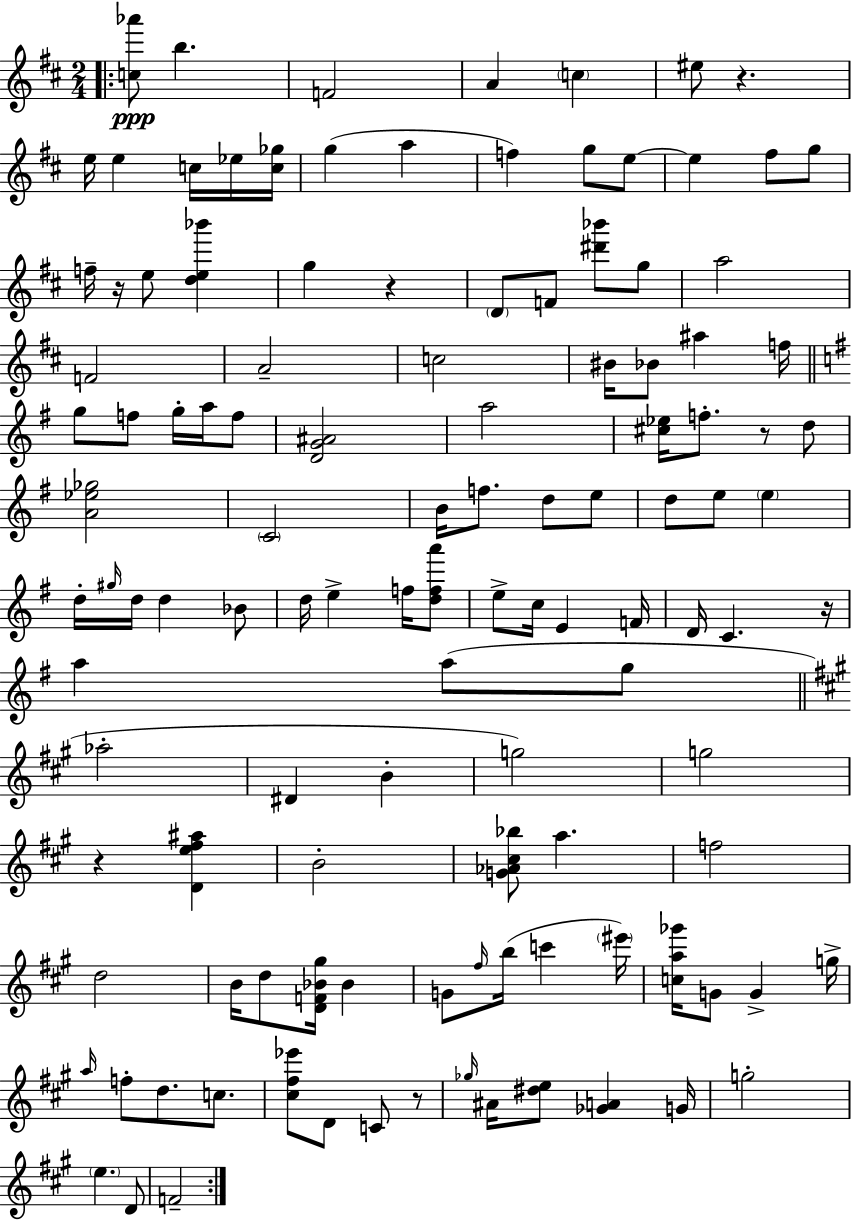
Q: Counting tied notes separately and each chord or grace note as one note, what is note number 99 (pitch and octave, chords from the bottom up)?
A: D5